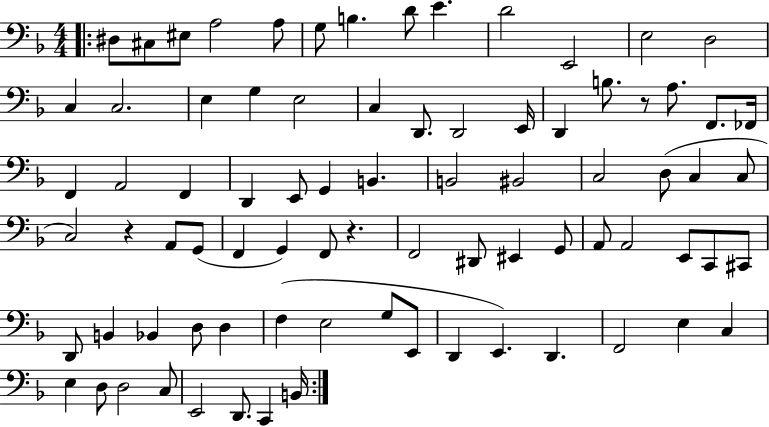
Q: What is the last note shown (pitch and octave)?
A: B2